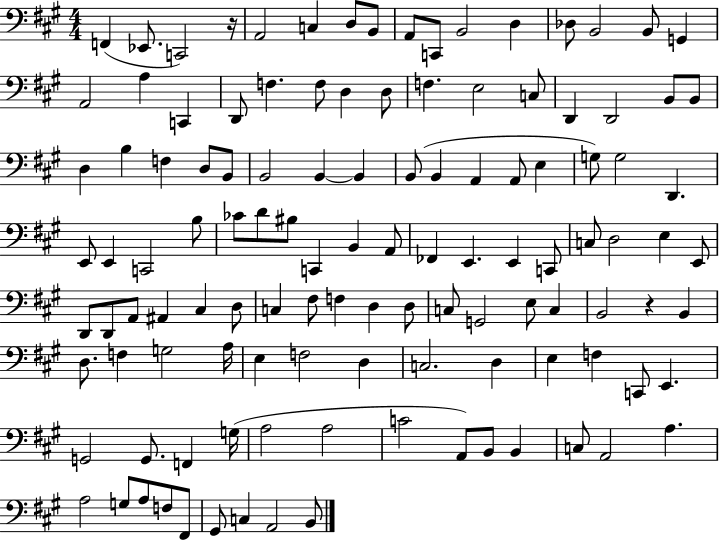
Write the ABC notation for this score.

X:1
T:
M:4/4
L:1/8
K:A clef=bass
(=F,,2 _E,,3/2 =C,,4) z/2 | A,,4 =C,2 D, B,, | A,, =C,, B,,4 D,2 | _D, B,,4 B,, =G,,2 |
A,,4 A,2 =C,,2 | D,, =F,3 =F, D,2 D, | =F,3 E,4 =C, | D,,2 D,,4 B,, B,, |
D,2 B,2 =F,2 D, B,, | B,,4 B,,2- B,,2 | (B,, B,,2 A,,2 A,, E,2 | =G,) =G,4 D,,3 |
E,, E,,2 =C,,4 B, | _C D ^B, =C,,2 =B,,2 A,, | _F,,2 E,,3 E,,2 =C,, | =C, D,4 E,2 E,, |
D,, D,, A,, ^A,,2 C,2 D, | =C,2 F, =F,2 D,2 D, | =C, =G,,4 E, =C,2 | B,,4 z2 B,,2 |
D,3/2 =F,2 =G,4 A,/2 | E,2 =F,4 D,2 | =C,6 D,2 | E,2 =F,2 =C,, E,,3 |
=G,,4 =G,,3/2 =F,,2 (=G,/2 | A,4 A,4 | =C4 A,,) B,, B,,2 | =C, A,,4 A,3 |
A,4 =G, A, =F, ^F,, | G,, =C,2 A,,4 B,, |]